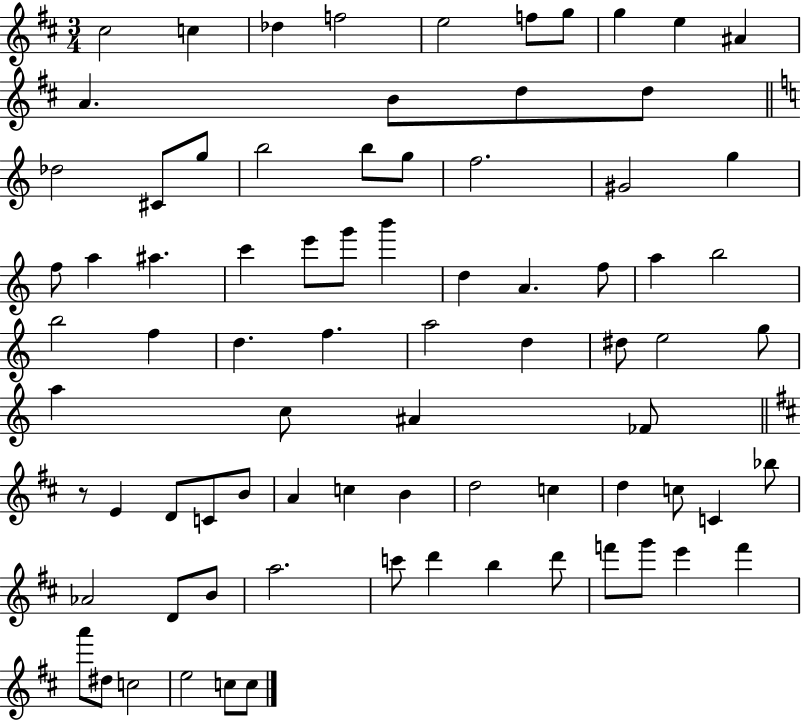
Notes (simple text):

C#5/h C5/q Db5/q F5/h E5/h F5/e G5/e G5/q E5/q A#4/q A4/q. B4/e D5/e D5/e Db5/h C#4/e G5/e B5/h B5/e G5/e F5/h. G#4/h G5/q F5/e A5/q A#5/q. C6/q E6/e G6/e B6/q D5/q A4/q. F5/e A5/q B5/h B5/h F5/q D5/q. F5/q. A5/h D5/q D#5/e E5/h G5/e A5/q C5/e A#4/q Fb4/e R/e E4/q D4/e C4/e B4/e A4/q C5/q B4/q D5/h C5/q D5/q C5/e C4/q Bb5/e Ab4/h D4/e B4/e A5/h. C6/e D6/q B5/q D6/e F6/e G6/e E6/q F6/q A6/e D#5/e C5/h E5/h C5/e C5/e